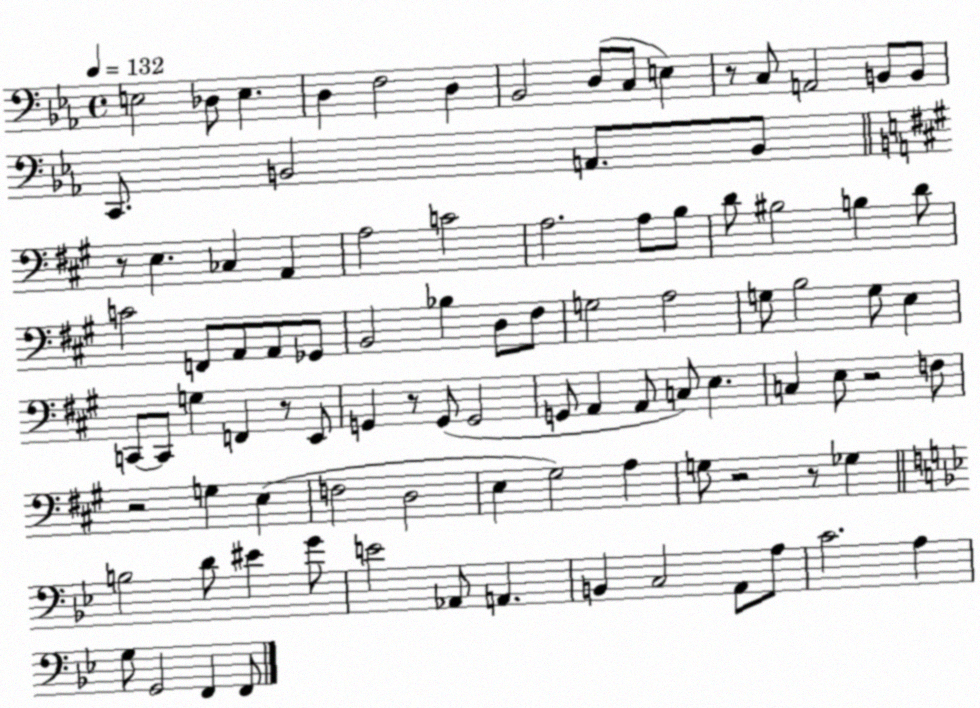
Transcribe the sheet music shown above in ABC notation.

X:1
T:
M:C
L:1/8
Q:1/4=132
K:Eb clef=bass
=E,4 _D, =E,3 | D,2 F,4 D,2 | B,,4 (D, C, =E,2) | z C, =A,,4 =B,, =B,, |
C,,3/2 =B,,4 =A,,3/2 =B,, ||
K:A clef=bass
z E,3 _C,2 A,,2 | A,4 =C4 | A,6 A, B, | D ^B,4 =B,2 D |
=C4 =F,, A,, A,, _G,, | B,,4 _B,2 D, F, | =G,4 A,4 | =G, B,4 =G, E,2 |
=C,,- =C,, =G,2 =F,,2 z E,, | =G,,2 z (=G,, =G,,4 | =G,, A,,2 A,, =C,) E,3 | =C,2 E, z4 =F, |
z4 =G,2 (E,2 | =F,4 D,4 | E,2 G,4) A,2 | =G, z4 z _G,2 ||
K:Bb clef=bass
=B,4 D ^E2 G | =E4 _A,, =A,,3 | =B,,2 C,4 A,, A, | C6 A,2 |
G, G,,4 F,,2 F,, |]